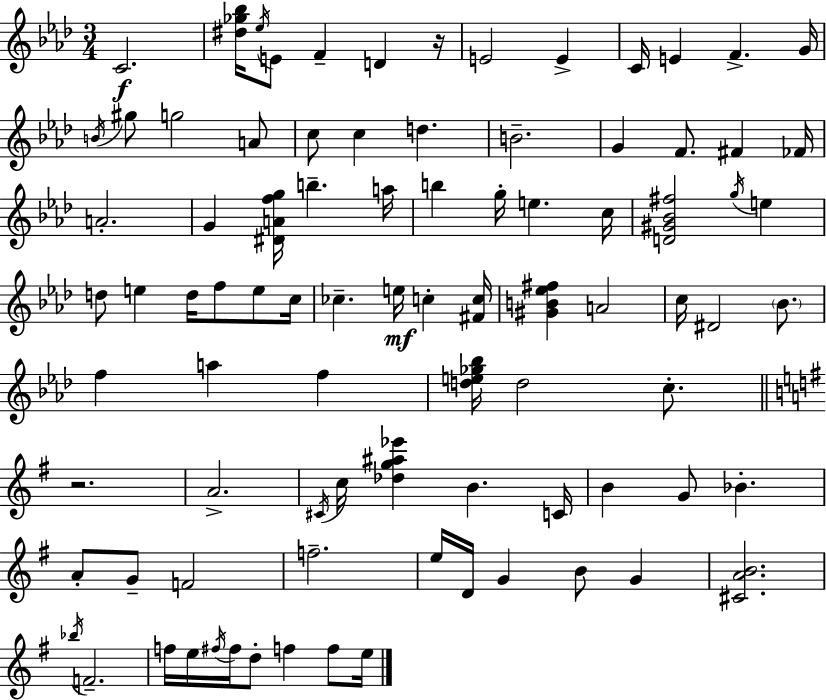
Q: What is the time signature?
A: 3/4